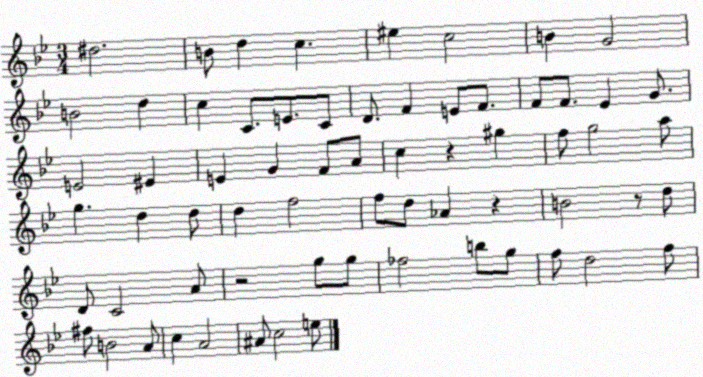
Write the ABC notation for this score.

X:1
T:
M:3/4
L:1/8
K:Bb
^d6 | =B d2 c3 | ^e2 c4 | =B2 G4 |
=B4 d2 | c2 C3/2 =E3/2 C | D3/2 F2 =E F3/2 | F F3/2 E2 G3/2 |
=E4 ^E2 | =E2 G2 F A | c2 z2 ^g2 | f g4 a |
g3 d2 d | d2 f4 | f d _A2 z2 | =B4 z d |
D C4 A | z4 g g | _f4 =b g | f d4 f |
^f =B4 A | c2 A4 | ^A c4 =e |]